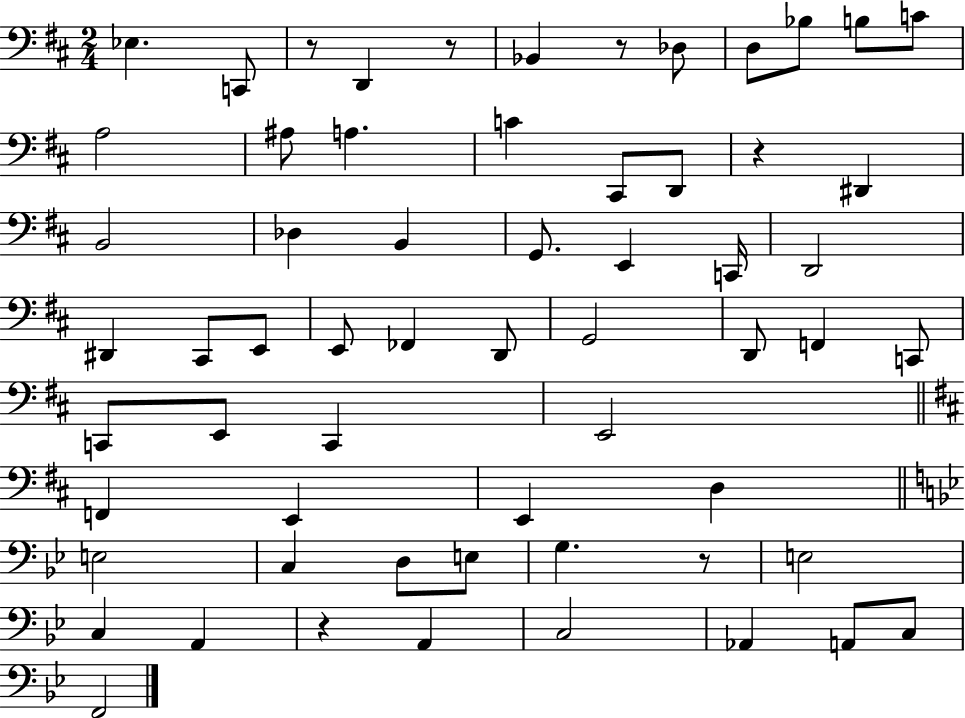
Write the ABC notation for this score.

X:1
T:
M:2/4
L:1/8
K:D clef=bass
_E,3 =C,, | z D,,2 z | _B,,2 z _D, | D, _B, =B, =C |
A,4 | ^A, =A,3 | =C2 ^C,, D,, | z2 ^D,,2 |
B,,4 | _D,2 B,,2 | G,,3/2 E,,2 =C,,/2 | D,,4 |
^D,,2 C,, E,, | E,, _F,,2 D,, | G,,4 | D,, =F,,2 =C,, |
=C,, E,, =C,,2 | E,,4 ||
K:D clef=bass
=F,,2 E,,2 | E,,2 D,2 ||
K:Gm clef=bass
=E,4 | C,2 D, =E, | G,3 z | =E,4 |
C,2 A,,2 | z2 A,,2 | C,4 | _A,,2 =A,, C, |
F,,4 |]